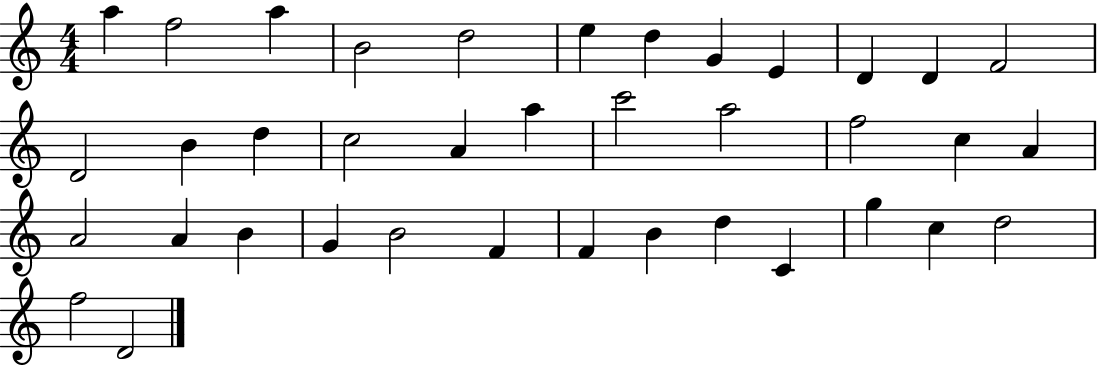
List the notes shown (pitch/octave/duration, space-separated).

A5/q F5/h A5/q B4/h D5/h E5/q D5/q G4/q E4/q D4/q D4/q F4/h D4/h B4/q D5/q C5/h A4/q A5/q C6/h A5/h F5/h C5/q A4/q A4/h A4/q B4/q G4/q B4/h F4/q F4/q B4/q D5/q C4/q G5/q C5/q D5/h F5/h D4/h